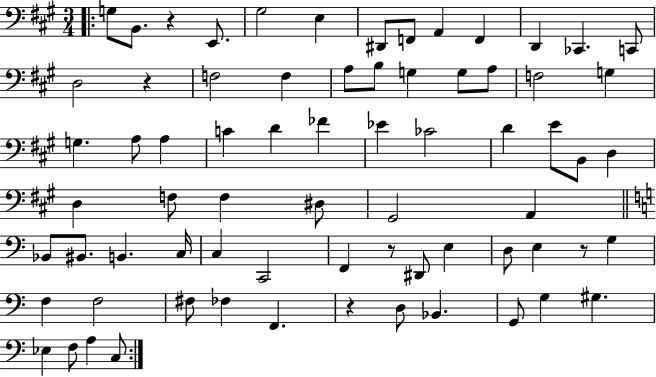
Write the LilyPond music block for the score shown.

{
  \clef bass
  \numericTimeSignature
  \time 3/4
  \key a \major
  \repeat volta 2 { \bar ".|:" g8 b,8. r4 e,8. | gis2 e4 | dis,8 f,8 a,4 f,4 | d,4 ces,4. c,8 | \break d2 r4 | f2 f4 | a8 b8 g4 g8 a8 | f2 g4 | \break g4. a8 a4 | c'4 d'4 fes'4 | ees'4 ces'2 | d'4 e'8 b,8 d4 | \break d4 f8 f4 dis8 | gis,2 a,4 | \bar "||" \break \key c \major bes,8 bis,8. b,4. c16 | c4 c,2 | f,4 r8 dis,8 e4 | d8 e4 r8 g4 | \break f4 f2 | fis8 fes4 f,4. | r4 d8 bes,4. | g,8 g4 gis4. | \break ees4 f8 a4 c8 | }
}